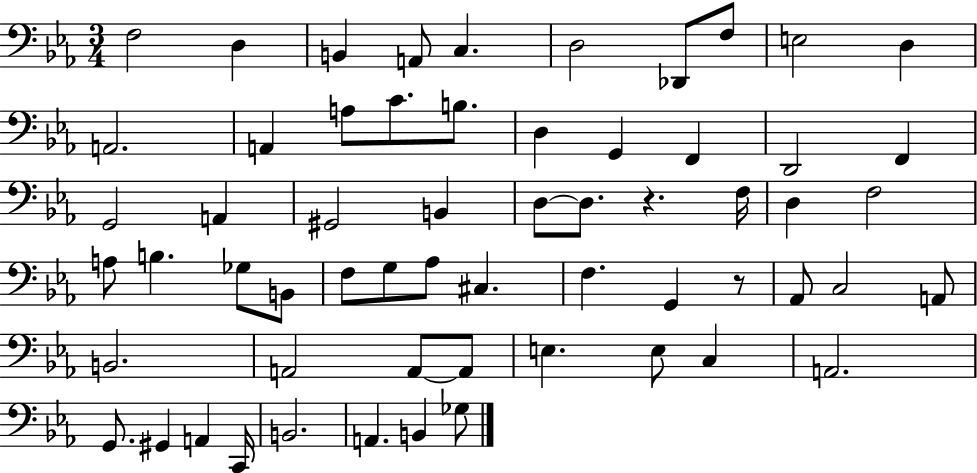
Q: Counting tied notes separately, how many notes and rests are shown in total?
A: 60